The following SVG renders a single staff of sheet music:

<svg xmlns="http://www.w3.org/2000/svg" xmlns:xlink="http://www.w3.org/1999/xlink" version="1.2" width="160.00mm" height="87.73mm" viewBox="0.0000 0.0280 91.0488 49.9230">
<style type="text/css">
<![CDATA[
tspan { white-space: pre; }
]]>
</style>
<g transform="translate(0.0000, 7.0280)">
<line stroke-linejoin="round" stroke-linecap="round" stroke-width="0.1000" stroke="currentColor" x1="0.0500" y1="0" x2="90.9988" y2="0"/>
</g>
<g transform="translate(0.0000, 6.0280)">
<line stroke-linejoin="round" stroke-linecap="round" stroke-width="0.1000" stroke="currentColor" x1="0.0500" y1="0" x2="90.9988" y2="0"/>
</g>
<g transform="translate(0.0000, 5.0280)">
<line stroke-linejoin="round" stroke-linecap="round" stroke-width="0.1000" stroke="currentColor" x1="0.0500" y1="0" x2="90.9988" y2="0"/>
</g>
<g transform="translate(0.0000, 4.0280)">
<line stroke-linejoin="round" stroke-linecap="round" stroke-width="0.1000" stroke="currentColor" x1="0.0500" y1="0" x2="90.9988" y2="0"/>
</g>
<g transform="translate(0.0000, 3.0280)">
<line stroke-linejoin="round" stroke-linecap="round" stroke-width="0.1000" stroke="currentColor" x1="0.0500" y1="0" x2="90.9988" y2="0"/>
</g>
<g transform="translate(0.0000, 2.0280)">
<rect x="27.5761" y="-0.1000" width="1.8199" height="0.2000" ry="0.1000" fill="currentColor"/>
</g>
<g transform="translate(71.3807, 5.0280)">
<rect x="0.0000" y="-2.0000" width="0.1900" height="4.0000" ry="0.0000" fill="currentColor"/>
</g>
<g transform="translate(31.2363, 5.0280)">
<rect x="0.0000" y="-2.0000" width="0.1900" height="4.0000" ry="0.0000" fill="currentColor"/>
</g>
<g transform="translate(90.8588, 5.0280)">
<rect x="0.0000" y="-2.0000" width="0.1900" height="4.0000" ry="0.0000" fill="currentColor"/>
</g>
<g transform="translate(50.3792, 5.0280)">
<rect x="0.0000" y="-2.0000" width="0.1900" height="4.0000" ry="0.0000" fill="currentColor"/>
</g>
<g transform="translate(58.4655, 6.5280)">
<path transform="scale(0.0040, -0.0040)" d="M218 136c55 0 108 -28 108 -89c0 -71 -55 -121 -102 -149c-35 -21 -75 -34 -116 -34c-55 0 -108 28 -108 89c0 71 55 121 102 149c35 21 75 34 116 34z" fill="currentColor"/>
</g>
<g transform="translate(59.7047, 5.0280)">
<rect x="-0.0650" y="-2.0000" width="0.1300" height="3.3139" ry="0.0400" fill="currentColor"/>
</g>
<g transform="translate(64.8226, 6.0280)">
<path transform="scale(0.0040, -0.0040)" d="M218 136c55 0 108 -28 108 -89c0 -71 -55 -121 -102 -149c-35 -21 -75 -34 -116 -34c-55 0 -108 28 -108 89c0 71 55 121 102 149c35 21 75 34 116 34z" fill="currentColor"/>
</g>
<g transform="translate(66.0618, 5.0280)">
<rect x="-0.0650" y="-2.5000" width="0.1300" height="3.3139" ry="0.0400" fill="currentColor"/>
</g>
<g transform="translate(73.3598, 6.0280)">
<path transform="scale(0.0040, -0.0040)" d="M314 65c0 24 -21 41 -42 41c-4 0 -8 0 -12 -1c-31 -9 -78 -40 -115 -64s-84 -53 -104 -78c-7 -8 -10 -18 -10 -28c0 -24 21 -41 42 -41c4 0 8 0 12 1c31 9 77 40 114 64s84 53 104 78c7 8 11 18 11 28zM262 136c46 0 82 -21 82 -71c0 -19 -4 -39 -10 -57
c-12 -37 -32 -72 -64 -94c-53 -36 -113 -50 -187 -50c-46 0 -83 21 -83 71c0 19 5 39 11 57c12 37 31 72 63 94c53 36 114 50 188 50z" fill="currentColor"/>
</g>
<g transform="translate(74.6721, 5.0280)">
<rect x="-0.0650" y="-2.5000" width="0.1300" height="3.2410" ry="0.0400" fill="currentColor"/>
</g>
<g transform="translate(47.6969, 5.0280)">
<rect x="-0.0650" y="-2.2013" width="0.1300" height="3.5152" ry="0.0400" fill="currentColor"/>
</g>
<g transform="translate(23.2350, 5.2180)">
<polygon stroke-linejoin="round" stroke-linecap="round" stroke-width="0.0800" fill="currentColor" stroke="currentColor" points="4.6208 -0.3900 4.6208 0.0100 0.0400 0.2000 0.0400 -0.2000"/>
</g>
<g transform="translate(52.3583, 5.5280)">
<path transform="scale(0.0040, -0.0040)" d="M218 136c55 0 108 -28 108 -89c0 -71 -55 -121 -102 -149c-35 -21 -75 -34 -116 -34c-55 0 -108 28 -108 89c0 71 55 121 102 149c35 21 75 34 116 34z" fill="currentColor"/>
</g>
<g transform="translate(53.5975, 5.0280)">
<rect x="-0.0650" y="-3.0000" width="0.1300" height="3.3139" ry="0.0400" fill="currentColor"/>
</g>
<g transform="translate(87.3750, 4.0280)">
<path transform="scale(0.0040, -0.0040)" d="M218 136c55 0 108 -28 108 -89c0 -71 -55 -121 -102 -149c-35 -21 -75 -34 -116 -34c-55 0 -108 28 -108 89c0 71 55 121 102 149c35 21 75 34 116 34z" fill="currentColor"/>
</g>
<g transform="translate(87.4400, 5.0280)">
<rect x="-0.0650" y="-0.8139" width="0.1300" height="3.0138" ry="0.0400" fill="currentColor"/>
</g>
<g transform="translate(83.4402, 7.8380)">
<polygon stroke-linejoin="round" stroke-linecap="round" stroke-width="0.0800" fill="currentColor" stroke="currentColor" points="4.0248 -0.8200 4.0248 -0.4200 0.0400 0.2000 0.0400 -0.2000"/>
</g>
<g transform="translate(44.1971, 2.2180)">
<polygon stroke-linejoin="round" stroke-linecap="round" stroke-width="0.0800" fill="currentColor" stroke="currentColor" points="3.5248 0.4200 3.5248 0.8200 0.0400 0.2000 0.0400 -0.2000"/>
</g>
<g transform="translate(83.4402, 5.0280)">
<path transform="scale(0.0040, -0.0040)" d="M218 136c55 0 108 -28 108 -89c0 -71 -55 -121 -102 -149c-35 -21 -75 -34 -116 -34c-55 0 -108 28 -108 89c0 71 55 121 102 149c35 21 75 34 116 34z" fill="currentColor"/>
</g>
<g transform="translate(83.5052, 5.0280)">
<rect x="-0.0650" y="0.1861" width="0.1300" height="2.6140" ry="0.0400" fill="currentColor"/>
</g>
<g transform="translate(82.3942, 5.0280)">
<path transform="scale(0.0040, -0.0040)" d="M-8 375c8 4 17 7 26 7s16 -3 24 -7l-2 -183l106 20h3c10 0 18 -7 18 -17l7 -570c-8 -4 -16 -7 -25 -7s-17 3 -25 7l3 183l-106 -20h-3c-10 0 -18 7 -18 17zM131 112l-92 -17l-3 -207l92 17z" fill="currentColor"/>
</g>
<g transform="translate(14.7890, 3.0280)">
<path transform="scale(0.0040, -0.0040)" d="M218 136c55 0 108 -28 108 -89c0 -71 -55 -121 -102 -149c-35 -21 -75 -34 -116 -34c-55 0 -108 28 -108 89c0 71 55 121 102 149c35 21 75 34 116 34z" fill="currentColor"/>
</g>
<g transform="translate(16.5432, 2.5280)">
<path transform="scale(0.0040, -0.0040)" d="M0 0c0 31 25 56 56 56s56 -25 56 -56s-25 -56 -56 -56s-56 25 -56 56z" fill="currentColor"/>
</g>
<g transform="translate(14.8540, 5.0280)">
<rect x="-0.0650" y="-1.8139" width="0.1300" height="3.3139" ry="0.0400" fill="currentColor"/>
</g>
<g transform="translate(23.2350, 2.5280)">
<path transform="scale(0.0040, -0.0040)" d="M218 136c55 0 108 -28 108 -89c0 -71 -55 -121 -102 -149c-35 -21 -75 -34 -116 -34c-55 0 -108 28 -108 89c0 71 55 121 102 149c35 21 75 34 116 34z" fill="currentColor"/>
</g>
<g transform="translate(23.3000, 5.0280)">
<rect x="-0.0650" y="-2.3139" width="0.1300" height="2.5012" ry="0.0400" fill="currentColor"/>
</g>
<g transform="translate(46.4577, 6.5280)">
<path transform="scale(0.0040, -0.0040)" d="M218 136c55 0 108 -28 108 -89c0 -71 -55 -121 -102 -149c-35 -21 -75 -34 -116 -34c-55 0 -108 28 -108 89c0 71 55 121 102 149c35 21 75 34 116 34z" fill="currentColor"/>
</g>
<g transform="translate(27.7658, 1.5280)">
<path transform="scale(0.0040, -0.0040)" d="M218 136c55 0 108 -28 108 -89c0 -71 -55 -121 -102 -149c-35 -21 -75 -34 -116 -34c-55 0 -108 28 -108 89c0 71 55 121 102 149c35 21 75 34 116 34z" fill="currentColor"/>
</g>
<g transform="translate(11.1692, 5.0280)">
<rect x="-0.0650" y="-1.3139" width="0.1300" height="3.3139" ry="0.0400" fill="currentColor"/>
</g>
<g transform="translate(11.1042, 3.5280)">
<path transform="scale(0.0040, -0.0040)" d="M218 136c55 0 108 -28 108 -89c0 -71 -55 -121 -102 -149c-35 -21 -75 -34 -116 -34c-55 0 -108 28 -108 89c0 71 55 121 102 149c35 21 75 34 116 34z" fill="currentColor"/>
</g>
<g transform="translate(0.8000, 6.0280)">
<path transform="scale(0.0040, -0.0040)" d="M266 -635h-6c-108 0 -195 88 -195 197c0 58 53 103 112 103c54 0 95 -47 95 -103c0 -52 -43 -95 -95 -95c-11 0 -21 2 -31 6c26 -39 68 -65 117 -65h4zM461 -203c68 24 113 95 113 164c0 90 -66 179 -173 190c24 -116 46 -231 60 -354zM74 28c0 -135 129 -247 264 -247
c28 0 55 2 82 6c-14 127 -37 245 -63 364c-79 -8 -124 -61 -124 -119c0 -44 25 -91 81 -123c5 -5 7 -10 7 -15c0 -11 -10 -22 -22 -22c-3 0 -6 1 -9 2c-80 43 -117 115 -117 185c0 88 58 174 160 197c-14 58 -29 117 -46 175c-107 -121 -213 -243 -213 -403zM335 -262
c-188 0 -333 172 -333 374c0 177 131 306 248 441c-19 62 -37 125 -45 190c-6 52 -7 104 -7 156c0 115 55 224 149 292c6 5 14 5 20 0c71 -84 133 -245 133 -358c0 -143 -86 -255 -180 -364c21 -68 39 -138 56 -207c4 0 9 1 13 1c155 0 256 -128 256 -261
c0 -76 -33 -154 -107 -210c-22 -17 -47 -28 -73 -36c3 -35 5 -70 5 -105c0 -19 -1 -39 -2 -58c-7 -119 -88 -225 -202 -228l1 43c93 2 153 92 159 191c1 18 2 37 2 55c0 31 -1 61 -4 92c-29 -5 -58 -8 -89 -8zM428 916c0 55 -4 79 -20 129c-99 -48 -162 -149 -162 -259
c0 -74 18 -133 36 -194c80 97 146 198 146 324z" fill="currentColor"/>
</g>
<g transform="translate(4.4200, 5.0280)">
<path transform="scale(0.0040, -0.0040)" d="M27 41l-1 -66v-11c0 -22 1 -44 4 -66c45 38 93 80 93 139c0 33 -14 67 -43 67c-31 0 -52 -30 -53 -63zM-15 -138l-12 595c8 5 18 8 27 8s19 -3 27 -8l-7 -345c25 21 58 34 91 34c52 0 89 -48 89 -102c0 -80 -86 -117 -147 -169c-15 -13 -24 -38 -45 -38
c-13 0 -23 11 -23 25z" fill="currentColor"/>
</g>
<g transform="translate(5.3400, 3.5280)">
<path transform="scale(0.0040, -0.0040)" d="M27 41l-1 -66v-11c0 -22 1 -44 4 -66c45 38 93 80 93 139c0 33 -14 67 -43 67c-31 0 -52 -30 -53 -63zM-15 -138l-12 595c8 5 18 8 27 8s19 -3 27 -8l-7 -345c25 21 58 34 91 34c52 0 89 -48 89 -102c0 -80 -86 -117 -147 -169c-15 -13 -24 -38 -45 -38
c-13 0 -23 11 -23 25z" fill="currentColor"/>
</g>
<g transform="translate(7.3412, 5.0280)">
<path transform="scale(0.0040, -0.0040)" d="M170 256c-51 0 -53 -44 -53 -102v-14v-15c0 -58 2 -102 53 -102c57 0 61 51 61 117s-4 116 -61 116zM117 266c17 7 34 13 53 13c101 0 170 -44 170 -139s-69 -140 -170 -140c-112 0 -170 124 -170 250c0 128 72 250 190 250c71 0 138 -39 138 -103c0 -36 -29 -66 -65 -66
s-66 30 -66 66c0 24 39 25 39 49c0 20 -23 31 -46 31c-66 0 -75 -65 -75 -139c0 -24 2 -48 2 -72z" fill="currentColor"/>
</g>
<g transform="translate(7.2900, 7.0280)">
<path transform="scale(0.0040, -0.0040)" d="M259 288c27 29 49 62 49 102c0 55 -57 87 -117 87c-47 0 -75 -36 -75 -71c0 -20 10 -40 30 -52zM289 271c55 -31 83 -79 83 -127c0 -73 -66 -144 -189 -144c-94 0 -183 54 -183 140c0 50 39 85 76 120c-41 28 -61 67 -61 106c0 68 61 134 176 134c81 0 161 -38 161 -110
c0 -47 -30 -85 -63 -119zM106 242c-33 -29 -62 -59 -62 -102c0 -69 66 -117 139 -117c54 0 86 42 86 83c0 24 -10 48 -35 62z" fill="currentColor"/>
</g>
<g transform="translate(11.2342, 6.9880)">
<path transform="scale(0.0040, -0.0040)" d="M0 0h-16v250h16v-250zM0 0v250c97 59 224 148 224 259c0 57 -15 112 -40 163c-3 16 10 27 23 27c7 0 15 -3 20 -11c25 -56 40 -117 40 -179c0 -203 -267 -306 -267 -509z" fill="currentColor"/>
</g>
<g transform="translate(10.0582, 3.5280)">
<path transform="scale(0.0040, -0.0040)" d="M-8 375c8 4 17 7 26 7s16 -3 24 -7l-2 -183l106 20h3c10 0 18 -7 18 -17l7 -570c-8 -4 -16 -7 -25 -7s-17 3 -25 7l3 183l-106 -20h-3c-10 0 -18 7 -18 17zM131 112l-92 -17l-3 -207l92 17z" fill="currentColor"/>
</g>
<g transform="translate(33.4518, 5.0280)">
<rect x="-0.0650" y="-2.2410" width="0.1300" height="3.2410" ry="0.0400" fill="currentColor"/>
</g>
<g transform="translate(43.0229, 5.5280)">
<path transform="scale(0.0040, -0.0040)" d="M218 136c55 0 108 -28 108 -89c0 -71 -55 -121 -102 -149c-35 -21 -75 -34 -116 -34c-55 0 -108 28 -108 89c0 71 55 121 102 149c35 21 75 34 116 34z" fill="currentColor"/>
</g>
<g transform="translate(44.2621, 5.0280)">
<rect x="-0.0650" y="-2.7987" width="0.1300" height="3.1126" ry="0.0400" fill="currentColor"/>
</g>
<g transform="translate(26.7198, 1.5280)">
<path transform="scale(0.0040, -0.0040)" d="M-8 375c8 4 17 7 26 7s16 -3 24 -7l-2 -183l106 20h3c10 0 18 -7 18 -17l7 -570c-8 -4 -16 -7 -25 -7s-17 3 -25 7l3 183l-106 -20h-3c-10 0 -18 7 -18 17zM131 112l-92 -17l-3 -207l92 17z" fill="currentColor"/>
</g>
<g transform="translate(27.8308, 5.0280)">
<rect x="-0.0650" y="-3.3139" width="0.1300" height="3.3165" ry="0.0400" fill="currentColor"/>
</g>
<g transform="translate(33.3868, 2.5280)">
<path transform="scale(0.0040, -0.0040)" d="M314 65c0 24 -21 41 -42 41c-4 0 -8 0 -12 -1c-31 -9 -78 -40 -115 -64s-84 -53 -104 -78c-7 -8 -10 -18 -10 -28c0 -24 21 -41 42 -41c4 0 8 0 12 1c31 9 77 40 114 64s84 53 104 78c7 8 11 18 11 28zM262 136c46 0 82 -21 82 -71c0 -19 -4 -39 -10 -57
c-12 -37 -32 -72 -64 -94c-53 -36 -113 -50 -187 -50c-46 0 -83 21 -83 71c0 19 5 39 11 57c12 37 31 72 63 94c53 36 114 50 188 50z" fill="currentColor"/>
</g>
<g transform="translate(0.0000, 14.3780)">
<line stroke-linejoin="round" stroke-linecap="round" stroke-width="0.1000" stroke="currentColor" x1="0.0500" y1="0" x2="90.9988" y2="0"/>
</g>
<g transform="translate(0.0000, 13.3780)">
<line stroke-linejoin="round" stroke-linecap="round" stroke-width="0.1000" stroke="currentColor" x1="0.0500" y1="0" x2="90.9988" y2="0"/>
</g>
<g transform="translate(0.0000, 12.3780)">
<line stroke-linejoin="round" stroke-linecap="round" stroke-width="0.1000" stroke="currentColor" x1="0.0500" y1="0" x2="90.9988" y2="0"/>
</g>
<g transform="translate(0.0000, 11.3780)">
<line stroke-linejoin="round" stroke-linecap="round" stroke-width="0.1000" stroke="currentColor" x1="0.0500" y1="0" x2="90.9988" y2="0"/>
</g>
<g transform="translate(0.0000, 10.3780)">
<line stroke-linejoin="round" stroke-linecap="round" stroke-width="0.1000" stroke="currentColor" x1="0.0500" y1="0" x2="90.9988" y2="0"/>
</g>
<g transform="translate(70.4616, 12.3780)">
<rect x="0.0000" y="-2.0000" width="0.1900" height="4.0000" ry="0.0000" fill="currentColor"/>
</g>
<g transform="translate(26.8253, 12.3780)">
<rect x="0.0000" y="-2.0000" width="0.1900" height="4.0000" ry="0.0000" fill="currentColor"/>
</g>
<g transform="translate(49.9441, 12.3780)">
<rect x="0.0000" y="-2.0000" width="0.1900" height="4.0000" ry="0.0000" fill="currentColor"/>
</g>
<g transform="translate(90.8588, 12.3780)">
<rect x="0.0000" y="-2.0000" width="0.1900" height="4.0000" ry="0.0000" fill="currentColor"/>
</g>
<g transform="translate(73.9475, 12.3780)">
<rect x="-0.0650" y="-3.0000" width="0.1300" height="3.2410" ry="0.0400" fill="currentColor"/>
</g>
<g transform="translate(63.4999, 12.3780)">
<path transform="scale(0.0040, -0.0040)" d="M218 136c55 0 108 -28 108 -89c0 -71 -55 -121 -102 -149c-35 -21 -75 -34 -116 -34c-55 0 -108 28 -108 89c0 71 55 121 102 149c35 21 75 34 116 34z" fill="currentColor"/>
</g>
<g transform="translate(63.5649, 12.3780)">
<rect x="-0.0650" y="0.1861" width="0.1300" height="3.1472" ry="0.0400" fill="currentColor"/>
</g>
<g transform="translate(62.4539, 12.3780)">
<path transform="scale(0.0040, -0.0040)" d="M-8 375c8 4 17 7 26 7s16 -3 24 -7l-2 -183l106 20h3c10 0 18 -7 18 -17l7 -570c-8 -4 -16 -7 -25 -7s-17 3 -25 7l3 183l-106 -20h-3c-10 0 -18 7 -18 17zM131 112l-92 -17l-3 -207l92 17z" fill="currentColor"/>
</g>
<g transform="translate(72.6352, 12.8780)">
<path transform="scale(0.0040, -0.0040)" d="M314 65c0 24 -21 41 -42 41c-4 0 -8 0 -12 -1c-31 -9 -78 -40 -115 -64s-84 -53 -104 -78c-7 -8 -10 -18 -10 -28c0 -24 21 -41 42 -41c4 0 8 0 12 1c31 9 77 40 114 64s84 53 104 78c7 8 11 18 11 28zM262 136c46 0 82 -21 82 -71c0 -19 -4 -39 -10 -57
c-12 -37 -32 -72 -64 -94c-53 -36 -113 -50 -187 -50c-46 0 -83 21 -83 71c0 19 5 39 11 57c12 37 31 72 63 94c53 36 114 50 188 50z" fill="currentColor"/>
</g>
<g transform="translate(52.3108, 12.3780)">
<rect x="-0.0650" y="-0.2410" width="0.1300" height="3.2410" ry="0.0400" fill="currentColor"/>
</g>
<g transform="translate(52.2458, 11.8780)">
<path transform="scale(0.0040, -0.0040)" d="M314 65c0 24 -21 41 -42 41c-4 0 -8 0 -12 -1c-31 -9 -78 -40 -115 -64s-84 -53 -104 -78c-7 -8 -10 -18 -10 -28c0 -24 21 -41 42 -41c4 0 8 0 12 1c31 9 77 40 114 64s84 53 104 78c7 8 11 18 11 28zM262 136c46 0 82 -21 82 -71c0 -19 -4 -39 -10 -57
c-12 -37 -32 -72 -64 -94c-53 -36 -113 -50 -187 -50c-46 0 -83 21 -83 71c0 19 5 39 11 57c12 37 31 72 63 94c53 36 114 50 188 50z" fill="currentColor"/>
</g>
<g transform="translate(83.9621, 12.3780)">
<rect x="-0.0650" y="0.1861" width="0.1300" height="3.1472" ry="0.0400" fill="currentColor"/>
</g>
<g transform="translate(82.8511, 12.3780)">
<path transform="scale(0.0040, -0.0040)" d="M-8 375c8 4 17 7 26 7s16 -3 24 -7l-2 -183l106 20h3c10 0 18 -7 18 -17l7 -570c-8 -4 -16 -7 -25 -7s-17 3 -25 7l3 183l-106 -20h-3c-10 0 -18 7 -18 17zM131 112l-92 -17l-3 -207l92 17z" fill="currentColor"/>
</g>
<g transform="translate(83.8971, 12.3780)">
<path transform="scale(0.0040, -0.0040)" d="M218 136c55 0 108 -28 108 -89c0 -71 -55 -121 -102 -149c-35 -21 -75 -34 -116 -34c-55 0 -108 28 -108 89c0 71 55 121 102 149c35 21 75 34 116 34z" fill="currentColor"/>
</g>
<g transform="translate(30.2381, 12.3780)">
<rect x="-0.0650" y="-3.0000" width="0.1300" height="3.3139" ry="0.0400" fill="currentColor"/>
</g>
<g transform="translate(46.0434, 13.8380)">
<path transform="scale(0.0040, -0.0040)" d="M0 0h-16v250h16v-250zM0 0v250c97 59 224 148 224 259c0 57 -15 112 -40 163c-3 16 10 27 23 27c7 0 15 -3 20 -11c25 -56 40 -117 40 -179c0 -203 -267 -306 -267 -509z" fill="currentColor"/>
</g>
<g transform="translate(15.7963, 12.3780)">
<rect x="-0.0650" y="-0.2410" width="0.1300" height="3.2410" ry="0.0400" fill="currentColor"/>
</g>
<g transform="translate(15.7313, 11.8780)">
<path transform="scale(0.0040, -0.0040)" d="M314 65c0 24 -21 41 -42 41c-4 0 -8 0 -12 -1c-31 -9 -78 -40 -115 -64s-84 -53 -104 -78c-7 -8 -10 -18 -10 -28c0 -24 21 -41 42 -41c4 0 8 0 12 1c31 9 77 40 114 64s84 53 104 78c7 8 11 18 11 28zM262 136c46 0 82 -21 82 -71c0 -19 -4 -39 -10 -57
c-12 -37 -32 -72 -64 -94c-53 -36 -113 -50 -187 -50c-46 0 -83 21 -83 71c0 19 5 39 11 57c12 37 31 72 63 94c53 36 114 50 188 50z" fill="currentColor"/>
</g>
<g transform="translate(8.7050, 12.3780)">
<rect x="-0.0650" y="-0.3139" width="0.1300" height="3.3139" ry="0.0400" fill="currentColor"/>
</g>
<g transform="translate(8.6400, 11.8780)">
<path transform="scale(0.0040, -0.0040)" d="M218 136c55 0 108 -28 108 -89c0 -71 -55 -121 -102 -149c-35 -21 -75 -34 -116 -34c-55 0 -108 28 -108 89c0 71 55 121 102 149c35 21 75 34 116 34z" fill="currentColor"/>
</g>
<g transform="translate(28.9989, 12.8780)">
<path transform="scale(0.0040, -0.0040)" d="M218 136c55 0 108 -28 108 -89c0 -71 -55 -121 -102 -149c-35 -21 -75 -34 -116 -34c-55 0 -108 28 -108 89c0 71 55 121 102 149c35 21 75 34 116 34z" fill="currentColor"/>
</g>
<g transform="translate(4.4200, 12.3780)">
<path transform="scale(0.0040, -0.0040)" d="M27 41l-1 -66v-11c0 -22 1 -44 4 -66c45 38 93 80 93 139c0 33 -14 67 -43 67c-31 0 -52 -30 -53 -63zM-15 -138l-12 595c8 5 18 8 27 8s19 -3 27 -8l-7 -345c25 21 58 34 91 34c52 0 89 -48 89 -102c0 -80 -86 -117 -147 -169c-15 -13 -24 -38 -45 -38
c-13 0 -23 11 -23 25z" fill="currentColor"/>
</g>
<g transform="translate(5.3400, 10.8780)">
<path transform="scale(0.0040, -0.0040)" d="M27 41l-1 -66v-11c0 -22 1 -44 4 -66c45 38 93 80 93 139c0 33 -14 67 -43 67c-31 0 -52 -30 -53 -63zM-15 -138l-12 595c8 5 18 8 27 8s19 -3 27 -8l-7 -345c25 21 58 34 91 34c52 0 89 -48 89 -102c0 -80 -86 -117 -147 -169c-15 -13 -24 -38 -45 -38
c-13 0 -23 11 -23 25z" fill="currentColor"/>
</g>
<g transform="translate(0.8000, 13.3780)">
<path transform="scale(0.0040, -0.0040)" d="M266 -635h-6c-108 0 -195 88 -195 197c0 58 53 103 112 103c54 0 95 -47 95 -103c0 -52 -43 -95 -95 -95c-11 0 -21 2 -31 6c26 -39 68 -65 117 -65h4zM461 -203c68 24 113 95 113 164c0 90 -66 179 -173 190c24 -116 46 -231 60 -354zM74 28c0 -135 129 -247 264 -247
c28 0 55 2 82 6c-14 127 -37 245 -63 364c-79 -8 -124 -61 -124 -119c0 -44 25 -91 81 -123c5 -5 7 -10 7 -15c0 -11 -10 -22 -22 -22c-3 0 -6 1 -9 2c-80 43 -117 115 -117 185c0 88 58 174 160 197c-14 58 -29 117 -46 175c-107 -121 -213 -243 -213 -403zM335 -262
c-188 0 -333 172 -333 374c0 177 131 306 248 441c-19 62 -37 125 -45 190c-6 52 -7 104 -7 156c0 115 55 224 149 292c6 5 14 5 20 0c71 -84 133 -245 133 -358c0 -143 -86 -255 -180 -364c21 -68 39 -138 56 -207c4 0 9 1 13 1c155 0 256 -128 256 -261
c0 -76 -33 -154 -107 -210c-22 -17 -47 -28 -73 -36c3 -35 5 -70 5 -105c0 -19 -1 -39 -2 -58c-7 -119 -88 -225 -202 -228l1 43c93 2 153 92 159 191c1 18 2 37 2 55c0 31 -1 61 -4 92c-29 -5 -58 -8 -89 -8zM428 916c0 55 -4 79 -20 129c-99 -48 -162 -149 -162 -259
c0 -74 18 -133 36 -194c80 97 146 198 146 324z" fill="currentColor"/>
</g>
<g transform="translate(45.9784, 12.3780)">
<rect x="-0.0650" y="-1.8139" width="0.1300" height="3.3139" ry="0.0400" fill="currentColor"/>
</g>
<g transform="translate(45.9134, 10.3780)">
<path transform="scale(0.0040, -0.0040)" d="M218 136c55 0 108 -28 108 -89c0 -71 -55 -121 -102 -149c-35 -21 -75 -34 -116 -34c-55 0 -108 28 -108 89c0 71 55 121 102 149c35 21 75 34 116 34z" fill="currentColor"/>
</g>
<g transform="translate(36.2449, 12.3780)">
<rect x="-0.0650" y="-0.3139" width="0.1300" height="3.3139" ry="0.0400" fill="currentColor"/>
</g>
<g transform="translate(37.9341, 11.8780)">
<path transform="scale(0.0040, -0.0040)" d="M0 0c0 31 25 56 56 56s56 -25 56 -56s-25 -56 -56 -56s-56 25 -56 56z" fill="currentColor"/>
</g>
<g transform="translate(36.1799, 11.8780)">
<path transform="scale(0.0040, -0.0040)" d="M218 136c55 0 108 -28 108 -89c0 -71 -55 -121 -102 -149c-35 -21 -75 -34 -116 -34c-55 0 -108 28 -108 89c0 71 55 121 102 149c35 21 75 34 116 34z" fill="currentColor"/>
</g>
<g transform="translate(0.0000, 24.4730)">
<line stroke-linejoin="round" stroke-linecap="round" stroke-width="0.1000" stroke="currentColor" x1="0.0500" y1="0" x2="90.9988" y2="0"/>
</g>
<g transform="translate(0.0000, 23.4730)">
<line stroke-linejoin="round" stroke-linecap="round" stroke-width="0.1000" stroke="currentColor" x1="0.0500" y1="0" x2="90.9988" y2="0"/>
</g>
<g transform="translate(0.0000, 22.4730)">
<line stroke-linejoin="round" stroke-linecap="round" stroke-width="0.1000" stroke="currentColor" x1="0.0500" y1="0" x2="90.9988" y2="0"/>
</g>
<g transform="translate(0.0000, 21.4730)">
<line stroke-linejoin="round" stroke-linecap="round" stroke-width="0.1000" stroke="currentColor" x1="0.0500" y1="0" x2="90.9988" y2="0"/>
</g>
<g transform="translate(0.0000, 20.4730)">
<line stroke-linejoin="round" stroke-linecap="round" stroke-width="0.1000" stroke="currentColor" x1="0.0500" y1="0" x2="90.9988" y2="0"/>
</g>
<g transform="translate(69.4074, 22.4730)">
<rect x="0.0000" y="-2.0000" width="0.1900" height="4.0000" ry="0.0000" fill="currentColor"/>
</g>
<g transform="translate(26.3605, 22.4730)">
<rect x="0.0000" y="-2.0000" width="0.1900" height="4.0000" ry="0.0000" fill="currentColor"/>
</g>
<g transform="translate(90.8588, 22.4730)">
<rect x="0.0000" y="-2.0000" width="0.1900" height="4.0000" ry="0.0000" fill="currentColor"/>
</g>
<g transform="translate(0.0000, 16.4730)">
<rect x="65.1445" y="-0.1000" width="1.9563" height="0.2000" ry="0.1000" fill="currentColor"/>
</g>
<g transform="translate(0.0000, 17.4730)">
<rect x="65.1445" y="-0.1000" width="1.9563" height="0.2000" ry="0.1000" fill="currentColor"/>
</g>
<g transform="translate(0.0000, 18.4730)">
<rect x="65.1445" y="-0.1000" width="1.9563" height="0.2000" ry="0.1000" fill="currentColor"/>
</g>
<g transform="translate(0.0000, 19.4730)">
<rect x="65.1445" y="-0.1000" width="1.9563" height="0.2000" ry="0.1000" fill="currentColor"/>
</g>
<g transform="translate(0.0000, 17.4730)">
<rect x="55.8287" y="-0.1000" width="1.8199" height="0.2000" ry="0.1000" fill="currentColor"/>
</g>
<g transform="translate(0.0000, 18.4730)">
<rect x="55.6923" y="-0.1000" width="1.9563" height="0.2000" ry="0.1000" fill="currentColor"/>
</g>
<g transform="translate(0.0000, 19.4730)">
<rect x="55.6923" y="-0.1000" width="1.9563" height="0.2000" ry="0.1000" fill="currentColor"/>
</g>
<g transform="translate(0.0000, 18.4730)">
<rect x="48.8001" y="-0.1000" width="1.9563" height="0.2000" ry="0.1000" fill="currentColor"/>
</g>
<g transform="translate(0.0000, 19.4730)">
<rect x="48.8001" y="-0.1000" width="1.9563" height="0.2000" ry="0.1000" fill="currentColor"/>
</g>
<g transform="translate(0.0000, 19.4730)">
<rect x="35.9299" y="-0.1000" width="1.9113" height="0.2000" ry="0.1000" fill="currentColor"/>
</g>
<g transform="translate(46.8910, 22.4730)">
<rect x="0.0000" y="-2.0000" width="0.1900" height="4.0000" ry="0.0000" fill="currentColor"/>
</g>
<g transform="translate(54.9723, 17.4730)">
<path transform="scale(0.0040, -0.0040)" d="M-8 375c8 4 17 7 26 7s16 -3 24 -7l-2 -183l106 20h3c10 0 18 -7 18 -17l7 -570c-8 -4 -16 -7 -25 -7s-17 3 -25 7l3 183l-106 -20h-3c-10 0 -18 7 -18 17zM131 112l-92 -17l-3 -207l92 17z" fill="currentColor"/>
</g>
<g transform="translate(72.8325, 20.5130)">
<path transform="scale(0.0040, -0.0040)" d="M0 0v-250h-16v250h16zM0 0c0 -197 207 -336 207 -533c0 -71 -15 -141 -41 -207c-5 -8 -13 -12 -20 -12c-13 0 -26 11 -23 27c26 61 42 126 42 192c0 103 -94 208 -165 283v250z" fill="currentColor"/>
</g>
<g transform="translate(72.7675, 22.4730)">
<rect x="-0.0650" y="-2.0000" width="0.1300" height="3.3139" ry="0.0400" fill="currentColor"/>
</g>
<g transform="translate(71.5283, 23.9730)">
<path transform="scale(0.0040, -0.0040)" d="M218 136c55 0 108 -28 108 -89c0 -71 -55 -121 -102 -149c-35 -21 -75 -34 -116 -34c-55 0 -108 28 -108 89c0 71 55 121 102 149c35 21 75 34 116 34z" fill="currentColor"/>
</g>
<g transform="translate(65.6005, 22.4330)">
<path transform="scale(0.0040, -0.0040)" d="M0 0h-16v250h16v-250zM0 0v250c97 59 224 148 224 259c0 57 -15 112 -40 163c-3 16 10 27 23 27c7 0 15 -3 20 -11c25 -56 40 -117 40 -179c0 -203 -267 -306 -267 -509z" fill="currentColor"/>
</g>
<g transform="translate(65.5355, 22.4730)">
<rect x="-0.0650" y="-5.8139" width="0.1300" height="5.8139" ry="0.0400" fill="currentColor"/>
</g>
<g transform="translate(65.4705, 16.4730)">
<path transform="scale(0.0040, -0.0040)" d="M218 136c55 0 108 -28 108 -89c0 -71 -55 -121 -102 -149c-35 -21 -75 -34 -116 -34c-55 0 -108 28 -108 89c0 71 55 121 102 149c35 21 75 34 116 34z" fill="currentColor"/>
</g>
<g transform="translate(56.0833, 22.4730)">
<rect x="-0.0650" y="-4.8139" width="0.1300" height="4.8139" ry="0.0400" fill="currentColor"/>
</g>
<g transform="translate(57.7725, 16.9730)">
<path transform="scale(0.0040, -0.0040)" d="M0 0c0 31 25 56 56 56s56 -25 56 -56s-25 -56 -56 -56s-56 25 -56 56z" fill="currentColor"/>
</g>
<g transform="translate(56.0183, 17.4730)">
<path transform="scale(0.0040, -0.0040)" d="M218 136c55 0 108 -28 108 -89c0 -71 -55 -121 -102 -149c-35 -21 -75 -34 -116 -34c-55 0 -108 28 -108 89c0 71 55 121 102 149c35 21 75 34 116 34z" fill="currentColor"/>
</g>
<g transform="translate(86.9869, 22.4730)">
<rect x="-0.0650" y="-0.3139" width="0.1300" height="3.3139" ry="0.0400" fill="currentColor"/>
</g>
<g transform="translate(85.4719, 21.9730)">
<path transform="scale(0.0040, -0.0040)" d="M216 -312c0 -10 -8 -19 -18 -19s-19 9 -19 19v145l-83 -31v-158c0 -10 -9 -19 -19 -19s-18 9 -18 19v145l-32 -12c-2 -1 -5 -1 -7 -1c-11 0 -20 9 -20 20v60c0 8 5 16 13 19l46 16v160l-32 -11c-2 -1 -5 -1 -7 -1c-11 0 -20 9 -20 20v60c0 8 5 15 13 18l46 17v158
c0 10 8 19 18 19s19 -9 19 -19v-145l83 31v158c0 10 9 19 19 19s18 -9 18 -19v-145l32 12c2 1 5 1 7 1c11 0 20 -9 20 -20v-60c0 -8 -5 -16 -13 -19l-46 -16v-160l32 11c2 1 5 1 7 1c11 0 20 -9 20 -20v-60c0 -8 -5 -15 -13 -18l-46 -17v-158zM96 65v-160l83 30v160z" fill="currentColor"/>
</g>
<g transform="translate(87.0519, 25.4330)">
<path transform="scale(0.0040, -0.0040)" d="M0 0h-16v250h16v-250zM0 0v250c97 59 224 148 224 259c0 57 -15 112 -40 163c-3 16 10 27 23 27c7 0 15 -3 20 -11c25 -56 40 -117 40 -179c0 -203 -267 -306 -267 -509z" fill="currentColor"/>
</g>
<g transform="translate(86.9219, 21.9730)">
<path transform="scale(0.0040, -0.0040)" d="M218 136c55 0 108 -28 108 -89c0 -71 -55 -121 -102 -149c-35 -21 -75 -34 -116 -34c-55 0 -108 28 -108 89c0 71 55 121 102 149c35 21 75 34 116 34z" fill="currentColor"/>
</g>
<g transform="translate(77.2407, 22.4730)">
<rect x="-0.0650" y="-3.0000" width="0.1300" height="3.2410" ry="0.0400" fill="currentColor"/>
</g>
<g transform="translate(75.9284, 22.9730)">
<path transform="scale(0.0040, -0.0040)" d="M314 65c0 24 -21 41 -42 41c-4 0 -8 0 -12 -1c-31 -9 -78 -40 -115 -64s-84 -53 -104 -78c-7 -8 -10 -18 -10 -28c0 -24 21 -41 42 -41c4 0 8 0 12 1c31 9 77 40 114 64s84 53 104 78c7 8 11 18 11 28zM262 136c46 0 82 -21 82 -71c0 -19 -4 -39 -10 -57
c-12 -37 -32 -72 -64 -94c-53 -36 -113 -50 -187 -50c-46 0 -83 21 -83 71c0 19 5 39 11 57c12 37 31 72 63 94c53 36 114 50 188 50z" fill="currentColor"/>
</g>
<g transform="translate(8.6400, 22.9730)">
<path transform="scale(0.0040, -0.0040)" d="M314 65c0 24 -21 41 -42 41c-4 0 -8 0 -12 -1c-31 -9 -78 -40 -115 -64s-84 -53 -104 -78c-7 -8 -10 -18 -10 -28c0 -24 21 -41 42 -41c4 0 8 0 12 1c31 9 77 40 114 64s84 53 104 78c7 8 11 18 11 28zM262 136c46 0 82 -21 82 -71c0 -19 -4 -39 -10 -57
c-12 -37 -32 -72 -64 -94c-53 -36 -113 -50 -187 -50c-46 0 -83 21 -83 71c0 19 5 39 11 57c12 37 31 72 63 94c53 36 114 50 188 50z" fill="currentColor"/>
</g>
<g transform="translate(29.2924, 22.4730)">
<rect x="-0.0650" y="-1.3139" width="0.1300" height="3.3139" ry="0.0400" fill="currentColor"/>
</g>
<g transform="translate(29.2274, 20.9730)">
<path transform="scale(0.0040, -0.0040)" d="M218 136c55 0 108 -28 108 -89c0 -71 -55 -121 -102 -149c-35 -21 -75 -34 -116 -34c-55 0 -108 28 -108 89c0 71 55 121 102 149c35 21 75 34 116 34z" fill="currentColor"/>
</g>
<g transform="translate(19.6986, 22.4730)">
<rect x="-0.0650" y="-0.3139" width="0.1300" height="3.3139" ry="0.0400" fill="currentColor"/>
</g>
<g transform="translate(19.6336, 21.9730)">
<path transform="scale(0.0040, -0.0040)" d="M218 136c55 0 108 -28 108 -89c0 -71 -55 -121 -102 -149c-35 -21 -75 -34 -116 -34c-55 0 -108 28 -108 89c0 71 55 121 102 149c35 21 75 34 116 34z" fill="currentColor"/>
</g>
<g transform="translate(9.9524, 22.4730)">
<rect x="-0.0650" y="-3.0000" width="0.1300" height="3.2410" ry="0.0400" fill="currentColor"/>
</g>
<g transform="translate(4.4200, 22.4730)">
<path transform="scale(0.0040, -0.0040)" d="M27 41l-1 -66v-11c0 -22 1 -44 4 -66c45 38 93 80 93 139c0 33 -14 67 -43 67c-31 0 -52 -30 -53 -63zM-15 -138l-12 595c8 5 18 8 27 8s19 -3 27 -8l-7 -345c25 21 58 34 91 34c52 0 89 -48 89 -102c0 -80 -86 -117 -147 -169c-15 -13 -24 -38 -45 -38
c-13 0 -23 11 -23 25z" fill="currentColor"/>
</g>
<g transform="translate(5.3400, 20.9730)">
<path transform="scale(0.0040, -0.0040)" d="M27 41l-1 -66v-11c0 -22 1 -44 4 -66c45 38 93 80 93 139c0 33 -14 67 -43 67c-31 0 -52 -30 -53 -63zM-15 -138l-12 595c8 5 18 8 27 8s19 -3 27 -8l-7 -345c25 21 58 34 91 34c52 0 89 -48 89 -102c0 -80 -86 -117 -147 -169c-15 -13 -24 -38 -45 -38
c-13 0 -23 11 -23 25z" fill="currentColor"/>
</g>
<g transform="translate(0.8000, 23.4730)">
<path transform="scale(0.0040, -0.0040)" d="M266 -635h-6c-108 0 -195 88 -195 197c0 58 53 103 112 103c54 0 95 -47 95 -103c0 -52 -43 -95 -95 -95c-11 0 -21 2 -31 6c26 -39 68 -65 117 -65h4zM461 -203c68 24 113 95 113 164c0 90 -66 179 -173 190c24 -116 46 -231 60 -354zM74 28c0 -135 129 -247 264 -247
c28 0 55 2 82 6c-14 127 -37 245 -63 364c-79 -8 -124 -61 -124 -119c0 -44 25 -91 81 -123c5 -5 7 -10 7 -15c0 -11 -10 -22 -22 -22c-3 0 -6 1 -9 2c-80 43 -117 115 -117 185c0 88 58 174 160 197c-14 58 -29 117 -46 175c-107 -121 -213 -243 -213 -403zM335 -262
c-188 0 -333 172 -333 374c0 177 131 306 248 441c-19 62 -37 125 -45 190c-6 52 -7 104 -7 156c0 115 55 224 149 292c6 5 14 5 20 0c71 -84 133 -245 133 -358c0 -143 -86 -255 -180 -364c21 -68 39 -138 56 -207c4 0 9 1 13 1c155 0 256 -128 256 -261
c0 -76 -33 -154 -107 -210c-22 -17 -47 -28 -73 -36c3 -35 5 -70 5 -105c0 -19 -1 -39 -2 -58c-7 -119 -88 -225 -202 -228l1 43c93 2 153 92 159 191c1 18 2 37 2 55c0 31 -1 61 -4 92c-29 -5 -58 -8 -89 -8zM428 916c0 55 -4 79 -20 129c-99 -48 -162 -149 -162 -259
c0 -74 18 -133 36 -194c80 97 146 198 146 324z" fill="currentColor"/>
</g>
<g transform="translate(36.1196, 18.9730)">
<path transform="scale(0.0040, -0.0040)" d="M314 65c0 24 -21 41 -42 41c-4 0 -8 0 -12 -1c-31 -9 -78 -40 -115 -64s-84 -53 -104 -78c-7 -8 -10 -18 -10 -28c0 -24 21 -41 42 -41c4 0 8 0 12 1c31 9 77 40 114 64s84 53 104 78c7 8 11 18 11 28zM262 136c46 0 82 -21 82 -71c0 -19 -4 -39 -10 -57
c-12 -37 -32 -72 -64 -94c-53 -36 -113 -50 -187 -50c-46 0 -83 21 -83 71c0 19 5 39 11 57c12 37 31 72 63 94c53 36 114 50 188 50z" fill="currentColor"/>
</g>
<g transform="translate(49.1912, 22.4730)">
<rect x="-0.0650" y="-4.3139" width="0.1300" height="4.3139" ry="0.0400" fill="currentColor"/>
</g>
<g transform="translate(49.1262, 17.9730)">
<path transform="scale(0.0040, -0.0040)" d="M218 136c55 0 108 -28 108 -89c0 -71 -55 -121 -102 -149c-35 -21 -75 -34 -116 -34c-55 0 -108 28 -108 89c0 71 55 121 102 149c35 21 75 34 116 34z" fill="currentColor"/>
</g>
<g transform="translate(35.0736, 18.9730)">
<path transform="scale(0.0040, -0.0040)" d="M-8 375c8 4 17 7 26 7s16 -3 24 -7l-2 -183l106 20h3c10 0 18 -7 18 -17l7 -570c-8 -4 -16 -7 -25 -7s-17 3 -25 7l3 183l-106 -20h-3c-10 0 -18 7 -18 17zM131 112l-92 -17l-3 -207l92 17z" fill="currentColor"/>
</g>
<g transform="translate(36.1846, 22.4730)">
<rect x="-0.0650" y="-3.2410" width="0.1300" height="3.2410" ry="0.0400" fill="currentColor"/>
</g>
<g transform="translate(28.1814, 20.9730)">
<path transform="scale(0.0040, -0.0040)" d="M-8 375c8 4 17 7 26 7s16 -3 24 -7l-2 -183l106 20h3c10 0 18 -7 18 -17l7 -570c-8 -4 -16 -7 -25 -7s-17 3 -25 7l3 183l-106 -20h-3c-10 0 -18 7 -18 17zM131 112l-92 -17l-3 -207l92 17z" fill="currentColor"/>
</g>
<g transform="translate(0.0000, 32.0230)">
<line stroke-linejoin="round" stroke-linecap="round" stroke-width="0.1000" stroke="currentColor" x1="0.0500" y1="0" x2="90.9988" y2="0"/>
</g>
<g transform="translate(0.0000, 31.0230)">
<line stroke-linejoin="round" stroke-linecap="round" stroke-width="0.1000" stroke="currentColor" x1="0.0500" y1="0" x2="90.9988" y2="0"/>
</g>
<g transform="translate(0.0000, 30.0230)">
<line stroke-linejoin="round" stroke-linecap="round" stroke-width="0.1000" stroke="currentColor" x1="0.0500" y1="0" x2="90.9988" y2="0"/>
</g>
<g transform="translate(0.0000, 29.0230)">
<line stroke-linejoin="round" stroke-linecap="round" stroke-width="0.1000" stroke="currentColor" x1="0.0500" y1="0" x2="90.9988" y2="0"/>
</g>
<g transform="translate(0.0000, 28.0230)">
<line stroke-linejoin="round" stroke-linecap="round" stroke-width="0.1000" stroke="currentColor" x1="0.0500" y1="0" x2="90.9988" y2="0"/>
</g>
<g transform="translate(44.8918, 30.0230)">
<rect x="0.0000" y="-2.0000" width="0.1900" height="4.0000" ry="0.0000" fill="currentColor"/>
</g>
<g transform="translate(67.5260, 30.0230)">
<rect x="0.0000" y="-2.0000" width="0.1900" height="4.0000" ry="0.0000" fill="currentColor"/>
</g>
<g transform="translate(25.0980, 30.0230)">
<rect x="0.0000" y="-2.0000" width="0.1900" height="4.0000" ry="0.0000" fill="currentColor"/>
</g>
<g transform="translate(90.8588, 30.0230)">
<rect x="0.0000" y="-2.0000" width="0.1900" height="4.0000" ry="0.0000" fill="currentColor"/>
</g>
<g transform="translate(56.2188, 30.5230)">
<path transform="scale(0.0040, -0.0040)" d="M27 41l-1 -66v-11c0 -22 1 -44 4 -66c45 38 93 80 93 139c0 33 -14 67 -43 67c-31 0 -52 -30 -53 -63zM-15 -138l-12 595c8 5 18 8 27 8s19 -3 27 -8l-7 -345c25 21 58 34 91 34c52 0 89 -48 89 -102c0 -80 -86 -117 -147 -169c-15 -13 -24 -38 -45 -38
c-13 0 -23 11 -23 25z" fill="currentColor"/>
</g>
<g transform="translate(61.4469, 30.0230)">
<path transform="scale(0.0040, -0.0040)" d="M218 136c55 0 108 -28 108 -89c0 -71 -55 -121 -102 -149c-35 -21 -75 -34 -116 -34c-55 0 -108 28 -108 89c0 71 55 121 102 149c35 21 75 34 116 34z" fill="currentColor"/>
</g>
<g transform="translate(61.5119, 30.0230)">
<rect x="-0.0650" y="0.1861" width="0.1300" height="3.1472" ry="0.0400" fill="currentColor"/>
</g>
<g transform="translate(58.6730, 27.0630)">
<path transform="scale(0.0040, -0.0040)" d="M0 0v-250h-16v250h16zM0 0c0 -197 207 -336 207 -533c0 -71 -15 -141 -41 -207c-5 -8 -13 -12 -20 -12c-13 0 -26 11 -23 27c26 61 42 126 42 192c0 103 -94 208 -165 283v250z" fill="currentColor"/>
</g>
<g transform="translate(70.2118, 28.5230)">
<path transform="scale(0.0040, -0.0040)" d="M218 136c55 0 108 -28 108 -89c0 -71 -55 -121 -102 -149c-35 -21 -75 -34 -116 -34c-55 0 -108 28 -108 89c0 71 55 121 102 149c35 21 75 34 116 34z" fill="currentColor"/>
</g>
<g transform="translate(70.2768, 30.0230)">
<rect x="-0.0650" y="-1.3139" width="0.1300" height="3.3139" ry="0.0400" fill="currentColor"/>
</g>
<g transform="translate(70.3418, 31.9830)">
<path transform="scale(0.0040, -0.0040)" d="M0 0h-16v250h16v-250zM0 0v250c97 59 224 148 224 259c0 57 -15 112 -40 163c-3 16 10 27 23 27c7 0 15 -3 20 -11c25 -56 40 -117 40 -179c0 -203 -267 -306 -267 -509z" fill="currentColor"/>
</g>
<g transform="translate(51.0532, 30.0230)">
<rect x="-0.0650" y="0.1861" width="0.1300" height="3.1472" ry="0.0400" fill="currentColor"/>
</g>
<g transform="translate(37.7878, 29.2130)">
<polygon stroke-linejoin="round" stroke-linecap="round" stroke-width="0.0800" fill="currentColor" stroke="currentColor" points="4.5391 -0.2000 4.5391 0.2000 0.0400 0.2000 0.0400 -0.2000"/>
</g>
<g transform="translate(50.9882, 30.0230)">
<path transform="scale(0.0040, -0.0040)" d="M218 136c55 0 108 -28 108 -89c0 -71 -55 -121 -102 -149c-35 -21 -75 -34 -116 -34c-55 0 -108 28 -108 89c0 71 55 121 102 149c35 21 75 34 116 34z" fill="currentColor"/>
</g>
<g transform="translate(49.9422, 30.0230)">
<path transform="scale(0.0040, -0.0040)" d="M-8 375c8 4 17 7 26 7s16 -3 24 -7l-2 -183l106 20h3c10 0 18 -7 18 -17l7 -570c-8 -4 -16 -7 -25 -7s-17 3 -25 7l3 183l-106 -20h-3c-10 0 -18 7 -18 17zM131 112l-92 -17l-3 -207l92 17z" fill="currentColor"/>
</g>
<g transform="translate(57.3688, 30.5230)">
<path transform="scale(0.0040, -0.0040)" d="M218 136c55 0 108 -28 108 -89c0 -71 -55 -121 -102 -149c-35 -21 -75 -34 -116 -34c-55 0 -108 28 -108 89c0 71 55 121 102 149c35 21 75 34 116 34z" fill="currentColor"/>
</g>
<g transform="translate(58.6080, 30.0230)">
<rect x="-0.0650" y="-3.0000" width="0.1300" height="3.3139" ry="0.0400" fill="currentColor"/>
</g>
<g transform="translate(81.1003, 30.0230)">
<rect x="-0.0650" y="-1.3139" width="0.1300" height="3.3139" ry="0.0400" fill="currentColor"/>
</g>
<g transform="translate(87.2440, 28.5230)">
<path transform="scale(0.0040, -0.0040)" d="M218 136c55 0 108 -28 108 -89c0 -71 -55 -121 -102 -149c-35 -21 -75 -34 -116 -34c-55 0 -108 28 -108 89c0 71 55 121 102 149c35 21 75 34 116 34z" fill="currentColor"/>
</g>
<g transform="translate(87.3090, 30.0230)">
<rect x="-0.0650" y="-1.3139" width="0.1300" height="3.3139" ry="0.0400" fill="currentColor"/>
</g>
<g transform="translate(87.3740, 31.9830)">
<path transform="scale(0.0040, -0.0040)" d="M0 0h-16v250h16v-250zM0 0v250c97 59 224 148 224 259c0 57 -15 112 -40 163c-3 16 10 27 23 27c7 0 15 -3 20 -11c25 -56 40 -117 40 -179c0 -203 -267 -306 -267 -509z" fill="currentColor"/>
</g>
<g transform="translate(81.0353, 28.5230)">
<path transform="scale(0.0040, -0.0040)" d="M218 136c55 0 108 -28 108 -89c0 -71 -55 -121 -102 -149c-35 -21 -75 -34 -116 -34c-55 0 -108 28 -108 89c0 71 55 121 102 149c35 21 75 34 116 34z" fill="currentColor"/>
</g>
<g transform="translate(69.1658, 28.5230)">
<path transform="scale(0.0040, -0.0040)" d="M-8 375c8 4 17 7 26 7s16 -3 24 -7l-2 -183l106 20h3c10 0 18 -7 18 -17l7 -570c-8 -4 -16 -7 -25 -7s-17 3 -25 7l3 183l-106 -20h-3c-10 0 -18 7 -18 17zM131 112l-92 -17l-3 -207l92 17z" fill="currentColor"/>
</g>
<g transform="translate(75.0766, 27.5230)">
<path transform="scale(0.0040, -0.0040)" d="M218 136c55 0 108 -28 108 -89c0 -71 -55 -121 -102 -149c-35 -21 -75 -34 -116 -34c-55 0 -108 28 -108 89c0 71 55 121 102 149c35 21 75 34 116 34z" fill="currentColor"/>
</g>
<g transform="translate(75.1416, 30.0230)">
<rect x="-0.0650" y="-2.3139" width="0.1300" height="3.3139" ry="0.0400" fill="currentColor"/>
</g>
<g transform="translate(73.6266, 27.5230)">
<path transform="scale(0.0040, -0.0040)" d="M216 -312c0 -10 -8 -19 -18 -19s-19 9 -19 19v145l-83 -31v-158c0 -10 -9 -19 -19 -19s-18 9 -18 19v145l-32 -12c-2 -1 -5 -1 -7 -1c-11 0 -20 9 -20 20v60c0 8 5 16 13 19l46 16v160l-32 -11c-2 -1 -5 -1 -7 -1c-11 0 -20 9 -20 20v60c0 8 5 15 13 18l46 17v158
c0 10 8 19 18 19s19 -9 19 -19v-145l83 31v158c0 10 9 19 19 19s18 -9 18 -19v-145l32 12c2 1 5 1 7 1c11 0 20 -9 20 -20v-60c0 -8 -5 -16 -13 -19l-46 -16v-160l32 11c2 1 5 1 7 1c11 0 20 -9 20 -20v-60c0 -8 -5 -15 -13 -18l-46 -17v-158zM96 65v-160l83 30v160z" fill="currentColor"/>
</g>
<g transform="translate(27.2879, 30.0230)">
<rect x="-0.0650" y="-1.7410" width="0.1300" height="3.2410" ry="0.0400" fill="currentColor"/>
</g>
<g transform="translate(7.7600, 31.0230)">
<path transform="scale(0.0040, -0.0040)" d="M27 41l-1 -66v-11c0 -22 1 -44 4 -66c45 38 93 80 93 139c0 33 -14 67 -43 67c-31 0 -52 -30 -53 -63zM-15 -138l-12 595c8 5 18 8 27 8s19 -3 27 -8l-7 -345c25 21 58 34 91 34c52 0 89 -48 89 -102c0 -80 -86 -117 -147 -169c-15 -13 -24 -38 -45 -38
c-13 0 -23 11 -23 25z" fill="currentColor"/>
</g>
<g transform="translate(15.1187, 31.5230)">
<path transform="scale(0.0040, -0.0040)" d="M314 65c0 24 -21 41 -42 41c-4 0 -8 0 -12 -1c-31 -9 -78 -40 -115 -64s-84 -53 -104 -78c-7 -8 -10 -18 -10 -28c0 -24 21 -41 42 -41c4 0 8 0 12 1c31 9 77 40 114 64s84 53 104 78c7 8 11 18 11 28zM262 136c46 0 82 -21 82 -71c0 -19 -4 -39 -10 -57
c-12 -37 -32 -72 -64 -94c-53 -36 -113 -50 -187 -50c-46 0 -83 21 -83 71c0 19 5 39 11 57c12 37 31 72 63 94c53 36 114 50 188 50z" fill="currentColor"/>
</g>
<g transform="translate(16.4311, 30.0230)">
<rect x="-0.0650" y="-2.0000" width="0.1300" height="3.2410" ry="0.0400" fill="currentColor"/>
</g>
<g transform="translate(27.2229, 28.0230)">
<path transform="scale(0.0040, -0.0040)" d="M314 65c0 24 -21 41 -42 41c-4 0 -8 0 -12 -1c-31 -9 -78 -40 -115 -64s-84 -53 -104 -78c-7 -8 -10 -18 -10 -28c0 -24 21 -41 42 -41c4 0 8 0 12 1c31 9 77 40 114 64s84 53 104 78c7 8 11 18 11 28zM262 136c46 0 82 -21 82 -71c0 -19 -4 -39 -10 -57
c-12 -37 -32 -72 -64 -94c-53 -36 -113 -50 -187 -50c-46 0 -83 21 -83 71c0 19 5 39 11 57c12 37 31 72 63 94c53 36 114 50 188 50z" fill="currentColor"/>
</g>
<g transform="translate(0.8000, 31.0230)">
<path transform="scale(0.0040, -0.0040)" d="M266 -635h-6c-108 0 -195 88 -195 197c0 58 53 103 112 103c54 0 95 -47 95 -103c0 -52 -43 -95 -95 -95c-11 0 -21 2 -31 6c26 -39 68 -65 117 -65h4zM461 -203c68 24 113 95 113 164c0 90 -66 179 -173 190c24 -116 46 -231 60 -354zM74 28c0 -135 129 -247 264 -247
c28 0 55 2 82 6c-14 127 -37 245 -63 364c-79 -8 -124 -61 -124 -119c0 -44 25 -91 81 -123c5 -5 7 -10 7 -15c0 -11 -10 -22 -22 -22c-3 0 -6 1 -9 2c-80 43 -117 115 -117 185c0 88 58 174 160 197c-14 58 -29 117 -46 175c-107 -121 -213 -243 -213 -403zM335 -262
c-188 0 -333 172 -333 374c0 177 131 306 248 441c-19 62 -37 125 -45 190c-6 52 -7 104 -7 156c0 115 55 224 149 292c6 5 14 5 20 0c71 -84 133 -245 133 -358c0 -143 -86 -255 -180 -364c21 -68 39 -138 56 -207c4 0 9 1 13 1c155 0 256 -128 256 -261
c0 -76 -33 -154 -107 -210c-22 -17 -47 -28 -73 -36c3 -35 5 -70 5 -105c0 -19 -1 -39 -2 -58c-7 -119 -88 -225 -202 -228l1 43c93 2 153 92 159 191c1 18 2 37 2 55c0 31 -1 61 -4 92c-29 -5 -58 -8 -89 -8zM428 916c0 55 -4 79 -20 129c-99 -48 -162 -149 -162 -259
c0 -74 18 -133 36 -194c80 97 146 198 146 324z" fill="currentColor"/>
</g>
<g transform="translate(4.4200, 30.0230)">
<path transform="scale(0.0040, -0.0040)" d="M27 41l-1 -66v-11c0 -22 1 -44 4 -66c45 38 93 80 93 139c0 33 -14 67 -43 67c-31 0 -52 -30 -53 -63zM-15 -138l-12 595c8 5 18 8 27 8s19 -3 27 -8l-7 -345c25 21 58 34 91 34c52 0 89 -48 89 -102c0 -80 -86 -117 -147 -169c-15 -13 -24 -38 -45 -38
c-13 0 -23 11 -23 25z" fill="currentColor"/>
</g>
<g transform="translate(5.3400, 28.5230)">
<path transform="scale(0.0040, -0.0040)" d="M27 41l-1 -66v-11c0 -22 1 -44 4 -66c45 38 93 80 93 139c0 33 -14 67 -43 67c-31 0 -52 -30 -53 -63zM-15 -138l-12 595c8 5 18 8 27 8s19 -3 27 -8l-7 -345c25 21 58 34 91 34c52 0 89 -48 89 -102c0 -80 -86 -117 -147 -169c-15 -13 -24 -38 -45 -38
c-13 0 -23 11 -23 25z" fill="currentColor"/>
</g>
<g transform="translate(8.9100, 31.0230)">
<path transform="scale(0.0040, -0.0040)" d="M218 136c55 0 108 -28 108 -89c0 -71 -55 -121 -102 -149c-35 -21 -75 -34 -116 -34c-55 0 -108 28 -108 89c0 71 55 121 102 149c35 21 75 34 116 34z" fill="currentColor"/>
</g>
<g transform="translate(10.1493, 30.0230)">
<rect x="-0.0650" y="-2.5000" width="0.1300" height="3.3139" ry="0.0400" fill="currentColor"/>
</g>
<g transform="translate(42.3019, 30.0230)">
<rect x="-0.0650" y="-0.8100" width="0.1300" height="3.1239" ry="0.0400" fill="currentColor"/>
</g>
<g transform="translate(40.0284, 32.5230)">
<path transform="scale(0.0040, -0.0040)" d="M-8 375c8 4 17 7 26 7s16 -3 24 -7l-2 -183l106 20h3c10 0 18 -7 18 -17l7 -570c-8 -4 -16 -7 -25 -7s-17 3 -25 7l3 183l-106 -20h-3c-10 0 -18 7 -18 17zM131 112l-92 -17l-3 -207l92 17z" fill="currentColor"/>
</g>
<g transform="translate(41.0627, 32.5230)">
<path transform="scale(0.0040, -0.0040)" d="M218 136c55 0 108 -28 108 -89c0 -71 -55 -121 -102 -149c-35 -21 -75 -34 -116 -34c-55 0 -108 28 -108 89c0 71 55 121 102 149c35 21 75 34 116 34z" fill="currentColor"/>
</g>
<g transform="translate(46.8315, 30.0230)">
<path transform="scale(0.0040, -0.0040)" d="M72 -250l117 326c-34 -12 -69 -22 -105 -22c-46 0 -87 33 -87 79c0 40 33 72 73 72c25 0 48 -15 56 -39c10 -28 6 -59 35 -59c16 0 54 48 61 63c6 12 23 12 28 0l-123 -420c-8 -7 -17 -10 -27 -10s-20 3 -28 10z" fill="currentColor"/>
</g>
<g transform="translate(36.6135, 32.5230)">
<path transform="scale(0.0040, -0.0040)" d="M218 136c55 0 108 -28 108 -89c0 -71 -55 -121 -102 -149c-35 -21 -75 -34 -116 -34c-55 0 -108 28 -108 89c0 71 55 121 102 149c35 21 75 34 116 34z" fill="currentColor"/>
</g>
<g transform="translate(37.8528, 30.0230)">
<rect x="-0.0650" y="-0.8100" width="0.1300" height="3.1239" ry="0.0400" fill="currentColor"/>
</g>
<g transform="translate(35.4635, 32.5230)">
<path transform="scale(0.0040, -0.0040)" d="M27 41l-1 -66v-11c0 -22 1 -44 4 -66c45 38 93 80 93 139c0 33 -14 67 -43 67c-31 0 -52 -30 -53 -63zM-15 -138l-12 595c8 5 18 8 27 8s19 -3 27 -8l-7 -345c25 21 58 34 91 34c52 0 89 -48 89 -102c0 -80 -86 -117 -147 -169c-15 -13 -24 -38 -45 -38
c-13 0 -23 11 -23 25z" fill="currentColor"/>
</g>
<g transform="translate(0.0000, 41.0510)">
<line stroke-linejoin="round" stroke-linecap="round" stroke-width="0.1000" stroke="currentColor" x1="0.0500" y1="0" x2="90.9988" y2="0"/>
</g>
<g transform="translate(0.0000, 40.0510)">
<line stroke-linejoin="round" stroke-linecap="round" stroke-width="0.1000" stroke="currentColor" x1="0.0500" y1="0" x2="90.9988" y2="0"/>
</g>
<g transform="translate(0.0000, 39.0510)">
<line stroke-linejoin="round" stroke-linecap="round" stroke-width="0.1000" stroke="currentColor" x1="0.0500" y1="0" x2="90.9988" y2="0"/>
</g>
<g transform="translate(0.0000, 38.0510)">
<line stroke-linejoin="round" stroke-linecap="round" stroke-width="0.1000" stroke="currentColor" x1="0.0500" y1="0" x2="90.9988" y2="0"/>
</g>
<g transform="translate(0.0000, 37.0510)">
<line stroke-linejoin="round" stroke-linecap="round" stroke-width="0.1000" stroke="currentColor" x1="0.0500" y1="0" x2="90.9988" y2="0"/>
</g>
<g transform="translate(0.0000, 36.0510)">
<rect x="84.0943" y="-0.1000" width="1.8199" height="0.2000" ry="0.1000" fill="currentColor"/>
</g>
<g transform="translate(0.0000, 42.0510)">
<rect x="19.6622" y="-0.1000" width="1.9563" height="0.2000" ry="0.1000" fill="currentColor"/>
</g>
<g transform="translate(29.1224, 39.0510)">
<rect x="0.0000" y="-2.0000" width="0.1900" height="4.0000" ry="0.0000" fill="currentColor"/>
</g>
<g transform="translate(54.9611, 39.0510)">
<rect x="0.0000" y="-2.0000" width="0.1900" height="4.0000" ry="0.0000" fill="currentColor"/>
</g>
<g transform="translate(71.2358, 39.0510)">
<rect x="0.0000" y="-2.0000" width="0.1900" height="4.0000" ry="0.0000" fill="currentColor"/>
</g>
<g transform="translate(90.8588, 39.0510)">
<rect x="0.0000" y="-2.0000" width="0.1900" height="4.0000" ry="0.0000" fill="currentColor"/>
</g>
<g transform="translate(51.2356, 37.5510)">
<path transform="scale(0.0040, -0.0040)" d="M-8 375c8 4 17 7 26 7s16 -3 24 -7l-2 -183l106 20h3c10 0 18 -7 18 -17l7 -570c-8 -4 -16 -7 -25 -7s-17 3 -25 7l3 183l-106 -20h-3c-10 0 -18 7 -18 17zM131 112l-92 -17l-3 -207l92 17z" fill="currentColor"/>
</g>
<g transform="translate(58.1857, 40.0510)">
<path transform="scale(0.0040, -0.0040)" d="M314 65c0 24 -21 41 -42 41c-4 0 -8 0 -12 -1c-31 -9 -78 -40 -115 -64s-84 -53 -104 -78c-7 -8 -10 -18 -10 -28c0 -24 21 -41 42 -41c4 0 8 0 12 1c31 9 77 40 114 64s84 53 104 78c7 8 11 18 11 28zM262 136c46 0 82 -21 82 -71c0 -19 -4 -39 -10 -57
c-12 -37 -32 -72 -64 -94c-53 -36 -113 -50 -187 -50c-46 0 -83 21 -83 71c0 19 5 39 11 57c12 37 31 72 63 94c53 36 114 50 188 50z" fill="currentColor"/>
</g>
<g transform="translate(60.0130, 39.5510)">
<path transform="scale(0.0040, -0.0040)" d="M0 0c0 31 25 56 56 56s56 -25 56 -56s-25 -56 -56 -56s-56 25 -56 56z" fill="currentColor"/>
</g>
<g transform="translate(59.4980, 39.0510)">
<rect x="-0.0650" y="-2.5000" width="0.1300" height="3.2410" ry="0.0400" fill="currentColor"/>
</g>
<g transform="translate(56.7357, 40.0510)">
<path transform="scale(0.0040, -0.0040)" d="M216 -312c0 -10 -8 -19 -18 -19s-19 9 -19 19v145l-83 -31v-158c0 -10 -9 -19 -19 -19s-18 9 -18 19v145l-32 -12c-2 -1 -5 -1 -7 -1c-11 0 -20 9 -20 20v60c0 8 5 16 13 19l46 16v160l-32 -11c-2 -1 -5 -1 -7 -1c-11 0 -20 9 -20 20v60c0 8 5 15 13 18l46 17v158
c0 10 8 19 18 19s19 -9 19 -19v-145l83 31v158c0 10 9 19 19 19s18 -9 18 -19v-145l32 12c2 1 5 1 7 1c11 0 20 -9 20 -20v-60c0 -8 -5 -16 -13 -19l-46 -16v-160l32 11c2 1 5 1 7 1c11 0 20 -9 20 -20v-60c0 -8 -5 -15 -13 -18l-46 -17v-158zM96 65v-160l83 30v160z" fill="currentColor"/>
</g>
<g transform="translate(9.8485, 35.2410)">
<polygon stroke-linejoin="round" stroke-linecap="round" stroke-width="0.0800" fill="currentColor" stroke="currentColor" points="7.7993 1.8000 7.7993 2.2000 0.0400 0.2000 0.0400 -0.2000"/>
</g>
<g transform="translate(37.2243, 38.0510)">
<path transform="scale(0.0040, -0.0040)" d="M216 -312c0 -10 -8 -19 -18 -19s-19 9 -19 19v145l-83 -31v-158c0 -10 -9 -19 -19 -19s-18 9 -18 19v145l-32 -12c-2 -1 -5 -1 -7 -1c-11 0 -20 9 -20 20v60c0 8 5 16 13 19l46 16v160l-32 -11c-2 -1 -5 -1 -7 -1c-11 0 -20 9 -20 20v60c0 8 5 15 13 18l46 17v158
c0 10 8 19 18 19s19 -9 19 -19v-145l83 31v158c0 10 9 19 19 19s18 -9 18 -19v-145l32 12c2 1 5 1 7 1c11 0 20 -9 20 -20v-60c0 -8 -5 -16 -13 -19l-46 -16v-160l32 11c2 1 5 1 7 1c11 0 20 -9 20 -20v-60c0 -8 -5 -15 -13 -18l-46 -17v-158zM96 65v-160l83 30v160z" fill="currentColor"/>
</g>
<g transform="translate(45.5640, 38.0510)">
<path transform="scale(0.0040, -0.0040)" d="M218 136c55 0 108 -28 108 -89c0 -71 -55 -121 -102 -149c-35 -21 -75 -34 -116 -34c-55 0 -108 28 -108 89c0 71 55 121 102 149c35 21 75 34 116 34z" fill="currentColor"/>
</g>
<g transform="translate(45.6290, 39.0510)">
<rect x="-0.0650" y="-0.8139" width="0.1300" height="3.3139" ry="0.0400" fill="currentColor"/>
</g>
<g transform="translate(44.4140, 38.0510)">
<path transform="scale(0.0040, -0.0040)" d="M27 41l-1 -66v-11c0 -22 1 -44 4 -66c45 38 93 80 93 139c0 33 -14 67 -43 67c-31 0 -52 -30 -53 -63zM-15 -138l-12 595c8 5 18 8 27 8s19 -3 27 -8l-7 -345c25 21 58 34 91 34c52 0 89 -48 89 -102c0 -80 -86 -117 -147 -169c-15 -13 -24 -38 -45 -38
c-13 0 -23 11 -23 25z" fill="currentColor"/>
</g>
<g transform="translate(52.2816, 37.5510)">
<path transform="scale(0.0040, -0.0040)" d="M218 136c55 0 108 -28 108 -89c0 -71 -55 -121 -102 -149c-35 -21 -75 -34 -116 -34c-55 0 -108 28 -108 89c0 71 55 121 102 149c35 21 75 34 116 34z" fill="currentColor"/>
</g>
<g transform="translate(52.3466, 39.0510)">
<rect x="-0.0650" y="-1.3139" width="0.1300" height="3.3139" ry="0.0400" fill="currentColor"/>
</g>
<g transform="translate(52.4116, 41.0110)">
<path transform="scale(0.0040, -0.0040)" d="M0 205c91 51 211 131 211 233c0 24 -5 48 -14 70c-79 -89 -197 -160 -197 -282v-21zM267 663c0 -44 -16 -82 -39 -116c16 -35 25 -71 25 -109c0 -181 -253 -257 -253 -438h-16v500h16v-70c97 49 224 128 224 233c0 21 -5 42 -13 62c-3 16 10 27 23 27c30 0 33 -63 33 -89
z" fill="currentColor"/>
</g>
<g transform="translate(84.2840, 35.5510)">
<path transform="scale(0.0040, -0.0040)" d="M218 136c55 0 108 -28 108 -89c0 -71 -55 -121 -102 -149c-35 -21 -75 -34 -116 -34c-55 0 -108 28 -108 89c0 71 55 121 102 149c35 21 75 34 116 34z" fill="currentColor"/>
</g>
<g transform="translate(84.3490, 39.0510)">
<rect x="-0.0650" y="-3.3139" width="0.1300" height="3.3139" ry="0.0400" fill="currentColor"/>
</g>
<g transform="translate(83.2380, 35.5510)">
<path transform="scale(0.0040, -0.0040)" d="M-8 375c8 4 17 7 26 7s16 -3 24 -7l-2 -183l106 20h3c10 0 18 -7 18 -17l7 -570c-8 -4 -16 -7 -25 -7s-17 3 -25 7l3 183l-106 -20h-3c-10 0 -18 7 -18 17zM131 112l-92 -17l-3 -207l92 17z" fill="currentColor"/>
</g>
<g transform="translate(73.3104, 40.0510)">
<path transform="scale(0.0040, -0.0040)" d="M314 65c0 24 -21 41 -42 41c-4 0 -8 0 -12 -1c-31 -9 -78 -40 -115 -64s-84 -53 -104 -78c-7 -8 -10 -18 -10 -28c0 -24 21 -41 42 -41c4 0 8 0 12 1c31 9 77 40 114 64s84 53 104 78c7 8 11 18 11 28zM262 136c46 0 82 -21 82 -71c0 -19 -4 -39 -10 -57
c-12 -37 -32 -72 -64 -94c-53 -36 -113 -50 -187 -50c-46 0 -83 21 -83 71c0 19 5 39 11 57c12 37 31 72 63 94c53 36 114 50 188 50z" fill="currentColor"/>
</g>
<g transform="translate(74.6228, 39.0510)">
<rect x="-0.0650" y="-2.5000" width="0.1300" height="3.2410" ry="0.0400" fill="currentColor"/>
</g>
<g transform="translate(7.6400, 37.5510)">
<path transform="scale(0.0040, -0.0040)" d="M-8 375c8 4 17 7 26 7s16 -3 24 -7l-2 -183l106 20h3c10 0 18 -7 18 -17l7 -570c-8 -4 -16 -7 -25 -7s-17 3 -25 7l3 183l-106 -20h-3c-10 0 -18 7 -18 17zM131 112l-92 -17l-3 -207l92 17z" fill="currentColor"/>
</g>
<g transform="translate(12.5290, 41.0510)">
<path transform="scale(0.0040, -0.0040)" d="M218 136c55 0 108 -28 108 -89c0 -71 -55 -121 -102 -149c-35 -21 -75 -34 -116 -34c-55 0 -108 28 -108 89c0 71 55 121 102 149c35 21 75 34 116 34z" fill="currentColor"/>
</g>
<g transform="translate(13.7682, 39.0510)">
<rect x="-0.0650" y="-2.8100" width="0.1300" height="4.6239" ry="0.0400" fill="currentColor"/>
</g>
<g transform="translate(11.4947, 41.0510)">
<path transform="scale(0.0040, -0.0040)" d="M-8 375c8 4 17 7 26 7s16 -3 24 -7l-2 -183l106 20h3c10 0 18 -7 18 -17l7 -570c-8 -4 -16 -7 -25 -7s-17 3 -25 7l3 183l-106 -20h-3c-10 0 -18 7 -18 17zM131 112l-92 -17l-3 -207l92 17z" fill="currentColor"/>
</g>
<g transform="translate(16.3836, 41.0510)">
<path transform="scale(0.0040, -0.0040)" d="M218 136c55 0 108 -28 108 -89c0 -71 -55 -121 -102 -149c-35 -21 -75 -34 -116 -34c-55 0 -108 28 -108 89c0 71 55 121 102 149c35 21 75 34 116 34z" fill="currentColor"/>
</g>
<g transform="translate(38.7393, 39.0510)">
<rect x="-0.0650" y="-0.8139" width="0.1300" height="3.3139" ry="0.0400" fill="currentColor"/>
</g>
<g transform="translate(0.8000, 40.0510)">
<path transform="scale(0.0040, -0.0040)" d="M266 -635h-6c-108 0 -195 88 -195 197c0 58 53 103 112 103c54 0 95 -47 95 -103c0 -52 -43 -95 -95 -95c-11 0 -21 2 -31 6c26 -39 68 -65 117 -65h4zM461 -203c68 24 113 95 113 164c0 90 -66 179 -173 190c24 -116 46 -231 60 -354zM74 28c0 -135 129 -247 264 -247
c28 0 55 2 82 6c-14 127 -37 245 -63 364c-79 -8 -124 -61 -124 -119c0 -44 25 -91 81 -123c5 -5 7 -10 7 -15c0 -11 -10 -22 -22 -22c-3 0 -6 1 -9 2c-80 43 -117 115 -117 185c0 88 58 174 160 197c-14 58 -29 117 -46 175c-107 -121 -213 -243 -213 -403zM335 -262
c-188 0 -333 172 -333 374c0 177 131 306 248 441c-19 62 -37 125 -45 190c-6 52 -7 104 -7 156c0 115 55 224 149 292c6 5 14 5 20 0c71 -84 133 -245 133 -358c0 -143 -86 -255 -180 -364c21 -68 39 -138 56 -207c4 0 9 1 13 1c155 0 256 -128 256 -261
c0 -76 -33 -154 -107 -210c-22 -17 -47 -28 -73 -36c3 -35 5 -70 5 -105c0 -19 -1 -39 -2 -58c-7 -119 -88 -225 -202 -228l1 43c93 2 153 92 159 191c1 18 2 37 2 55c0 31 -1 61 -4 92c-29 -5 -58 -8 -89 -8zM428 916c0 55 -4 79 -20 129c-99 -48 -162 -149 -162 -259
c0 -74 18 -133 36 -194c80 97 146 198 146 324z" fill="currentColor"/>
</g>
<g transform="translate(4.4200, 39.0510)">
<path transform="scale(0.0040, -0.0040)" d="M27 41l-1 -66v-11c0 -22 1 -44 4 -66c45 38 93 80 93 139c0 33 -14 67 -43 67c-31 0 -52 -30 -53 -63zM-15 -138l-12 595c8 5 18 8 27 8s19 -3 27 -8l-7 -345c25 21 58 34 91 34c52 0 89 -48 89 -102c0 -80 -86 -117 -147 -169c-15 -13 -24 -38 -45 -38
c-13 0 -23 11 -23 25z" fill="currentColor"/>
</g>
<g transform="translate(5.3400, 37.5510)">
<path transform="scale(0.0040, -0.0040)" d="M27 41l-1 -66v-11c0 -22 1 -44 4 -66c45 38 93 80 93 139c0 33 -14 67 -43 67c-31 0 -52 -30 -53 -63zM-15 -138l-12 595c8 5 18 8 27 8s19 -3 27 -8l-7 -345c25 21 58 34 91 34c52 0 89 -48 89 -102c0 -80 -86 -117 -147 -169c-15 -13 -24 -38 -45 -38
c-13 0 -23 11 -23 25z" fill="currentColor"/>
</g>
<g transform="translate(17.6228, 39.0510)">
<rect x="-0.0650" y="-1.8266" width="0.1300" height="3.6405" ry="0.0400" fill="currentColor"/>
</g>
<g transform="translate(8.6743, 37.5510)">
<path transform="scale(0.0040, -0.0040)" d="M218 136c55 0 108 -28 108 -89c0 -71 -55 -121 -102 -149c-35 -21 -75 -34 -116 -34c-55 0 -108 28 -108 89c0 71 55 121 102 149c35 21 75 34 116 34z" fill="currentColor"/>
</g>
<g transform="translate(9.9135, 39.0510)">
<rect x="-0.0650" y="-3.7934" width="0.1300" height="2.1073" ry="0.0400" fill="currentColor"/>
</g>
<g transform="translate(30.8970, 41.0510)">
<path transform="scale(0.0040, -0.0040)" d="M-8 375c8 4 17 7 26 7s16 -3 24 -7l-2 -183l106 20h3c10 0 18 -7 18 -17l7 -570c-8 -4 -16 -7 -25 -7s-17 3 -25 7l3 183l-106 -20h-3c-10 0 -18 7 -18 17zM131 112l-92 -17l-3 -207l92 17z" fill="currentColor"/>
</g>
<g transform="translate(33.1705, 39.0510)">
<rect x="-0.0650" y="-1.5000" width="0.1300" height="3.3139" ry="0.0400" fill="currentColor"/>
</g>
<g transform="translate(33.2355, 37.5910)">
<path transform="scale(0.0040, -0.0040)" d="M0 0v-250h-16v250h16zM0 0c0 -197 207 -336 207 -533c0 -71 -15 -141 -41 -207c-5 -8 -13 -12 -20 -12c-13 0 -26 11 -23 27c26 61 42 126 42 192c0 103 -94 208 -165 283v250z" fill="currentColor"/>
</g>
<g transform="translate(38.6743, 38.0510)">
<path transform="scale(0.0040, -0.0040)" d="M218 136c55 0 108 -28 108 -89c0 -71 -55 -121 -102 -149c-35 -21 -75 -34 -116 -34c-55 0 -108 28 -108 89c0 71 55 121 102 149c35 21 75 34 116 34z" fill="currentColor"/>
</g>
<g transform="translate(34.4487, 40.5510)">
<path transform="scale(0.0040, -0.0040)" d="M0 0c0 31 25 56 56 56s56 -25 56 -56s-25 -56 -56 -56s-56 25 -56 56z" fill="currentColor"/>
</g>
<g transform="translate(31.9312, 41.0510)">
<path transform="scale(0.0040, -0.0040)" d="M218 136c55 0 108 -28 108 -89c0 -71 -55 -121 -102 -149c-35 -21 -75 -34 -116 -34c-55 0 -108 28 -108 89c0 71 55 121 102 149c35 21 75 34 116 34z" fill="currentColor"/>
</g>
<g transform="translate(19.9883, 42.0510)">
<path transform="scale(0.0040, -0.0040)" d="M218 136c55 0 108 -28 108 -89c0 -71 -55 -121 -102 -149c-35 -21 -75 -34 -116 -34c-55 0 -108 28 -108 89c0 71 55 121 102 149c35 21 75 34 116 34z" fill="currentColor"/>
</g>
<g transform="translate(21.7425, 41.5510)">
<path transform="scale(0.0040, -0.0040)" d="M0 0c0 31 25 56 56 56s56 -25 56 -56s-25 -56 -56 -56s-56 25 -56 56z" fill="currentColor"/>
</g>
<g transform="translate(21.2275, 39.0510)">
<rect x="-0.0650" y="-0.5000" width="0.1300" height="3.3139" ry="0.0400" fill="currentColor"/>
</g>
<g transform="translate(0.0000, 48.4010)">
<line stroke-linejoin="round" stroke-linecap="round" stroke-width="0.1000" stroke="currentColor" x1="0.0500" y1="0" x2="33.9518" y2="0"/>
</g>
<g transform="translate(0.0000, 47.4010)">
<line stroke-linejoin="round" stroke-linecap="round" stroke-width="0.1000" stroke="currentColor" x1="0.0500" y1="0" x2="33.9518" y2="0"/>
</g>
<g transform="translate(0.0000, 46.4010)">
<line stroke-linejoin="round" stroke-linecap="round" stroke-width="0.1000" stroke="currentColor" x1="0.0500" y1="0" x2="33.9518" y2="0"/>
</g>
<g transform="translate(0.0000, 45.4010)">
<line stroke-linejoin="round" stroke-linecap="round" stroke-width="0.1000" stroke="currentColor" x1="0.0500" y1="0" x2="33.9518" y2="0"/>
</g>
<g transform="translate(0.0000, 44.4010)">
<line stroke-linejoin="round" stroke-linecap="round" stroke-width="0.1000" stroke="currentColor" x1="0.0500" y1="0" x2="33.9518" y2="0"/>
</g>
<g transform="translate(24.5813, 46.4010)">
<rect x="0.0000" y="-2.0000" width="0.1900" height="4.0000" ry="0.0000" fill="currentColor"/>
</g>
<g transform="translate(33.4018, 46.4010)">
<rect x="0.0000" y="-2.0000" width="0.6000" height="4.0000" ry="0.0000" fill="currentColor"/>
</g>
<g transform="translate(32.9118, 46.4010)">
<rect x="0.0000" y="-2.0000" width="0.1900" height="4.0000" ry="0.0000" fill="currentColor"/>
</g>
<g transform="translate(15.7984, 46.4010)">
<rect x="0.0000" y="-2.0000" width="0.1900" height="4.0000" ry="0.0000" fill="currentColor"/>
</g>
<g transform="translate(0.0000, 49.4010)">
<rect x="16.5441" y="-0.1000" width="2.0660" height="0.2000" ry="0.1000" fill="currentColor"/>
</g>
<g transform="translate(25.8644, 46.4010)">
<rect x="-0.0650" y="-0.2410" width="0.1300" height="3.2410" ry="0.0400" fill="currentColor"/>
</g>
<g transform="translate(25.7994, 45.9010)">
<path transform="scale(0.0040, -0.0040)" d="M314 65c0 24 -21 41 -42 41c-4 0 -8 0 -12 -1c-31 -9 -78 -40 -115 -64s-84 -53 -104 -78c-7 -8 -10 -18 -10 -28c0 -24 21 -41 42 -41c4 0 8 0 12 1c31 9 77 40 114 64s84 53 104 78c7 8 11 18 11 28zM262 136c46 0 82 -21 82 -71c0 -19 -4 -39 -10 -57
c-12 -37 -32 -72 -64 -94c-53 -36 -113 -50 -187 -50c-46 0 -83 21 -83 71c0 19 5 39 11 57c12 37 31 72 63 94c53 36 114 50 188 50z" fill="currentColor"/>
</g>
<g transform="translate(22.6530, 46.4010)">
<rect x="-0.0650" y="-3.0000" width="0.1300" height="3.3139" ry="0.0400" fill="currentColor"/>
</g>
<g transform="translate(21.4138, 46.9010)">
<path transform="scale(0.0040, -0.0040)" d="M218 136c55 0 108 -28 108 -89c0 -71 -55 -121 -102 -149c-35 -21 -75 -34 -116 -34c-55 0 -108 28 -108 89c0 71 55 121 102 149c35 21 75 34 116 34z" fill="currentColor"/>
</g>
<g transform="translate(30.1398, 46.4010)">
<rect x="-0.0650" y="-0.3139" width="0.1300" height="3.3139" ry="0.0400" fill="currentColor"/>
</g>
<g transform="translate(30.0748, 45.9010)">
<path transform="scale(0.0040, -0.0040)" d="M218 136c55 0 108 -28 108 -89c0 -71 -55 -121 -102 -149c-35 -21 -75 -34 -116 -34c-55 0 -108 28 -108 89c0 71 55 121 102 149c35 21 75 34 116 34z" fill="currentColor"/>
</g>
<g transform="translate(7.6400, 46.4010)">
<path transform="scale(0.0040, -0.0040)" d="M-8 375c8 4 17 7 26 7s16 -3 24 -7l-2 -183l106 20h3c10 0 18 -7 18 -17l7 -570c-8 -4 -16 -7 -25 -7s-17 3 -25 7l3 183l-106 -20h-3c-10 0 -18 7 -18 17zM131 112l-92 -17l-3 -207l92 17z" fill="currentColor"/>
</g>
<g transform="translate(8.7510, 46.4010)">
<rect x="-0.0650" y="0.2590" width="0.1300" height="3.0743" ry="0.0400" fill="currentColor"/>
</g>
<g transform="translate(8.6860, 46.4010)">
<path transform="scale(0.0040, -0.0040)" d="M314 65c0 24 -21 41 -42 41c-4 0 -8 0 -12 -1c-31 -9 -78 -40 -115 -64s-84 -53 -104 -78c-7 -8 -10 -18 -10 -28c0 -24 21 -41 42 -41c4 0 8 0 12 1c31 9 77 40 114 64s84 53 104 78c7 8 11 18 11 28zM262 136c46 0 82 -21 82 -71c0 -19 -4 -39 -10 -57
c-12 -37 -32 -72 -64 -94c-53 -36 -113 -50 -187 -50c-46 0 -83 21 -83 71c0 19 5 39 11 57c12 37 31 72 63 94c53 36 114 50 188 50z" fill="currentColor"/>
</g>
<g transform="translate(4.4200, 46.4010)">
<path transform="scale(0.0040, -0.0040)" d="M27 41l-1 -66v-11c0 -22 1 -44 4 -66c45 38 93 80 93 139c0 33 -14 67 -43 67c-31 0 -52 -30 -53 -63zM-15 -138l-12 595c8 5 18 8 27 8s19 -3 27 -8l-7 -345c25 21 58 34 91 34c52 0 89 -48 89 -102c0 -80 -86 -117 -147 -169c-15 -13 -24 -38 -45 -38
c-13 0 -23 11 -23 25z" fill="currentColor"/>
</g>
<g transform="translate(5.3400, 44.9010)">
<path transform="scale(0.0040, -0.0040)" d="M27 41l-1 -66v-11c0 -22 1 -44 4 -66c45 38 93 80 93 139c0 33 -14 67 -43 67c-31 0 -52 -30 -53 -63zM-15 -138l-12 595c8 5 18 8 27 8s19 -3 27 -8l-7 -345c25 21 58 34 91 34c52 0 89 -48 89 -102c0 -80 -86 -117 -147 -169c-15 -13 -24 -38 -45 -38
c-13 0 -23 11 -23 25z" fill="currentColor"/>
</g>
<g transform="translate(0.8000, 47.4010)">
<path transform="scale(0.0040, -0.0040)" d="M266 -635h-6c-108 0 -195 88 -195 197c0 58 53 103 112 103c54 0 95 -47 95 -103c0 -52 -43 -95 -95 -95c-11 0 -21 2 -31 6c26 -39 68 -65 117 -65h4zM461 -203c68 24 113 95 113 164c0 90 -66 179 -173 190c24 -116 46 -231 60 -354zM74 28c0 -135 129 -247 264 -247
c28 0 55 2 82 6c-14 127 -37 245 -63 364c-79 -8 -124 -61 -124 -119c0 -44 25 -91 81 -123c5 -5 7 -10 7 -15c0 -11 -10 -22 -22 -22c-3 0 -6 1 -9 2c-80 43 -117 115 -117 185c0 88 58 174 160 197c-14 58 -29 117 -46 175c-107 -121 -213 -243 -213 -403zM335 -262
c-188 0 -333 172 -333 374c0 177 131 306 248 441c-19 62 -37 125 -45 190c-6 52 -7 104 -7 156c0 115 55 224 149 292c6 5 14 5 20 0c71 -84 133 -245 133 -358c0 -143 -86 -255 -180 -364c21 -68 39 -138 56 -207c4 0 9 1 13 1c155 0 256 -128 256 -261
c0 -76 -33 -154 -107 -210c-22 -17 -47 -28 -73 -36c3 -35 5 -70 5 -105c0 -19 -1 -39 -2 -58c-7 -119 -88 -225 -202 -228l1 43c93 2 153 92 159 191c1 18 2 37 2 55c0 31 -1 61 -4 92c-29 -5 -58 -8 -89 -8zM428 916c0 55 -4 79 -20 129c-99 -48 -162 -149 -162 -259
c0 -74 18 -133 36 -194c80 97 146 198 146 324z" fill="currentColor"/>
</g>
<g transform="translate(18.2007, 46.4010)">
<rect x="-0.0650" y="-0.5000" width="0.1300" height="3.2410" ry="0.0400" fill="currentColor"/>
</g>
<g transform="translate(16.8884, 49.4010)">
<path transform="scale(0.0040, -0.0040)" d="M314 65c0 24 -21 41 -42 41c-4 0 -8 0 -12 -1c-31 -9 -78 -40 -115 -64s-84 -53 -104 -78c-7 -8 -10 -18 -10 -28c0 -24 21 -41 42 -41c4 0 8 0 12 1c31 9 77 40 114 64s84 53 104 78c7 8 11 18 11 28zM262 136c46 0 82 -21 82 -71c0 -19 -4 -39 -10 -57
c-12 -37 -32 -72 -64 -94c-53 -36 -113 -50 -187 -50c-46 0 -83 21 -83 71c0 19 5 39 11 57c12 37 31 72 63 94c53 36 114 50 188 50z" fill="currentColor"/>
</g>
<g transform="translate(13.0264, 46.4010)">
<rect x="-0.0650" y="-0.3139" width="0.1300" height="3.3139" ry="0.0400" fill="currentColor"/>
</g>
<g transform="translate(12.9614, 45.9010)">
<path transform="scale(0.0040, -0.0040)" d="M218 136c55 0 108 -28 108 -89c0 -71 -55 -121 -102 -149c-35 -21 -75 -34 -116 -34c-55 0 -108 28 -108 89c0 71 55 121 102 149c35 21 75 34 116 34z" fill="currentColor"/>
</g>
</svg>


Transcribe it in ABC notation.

X:1
T:
M:6/8
L:1/8
K:Bb
=e f3 g =b | g4 A F | A2 F2 G2 | G4 =B d |
c2 c4 | A2 c3 f | c4 =B2 | A4 =B2 |
A4 c2 | =e2 =b4 | d'2 =e'3 g' | F A4 ^c |
_G2 F4 | f4 _D =D | z =B2 _A =B2 | =e ^g2 =e2 =e |
=e =E =E C3 | =E3/2 ^d2 _d2 =e/2 | ^G6 | G4 =b2 |
=B4 c2 | C4 A2 | c4 c2 |]